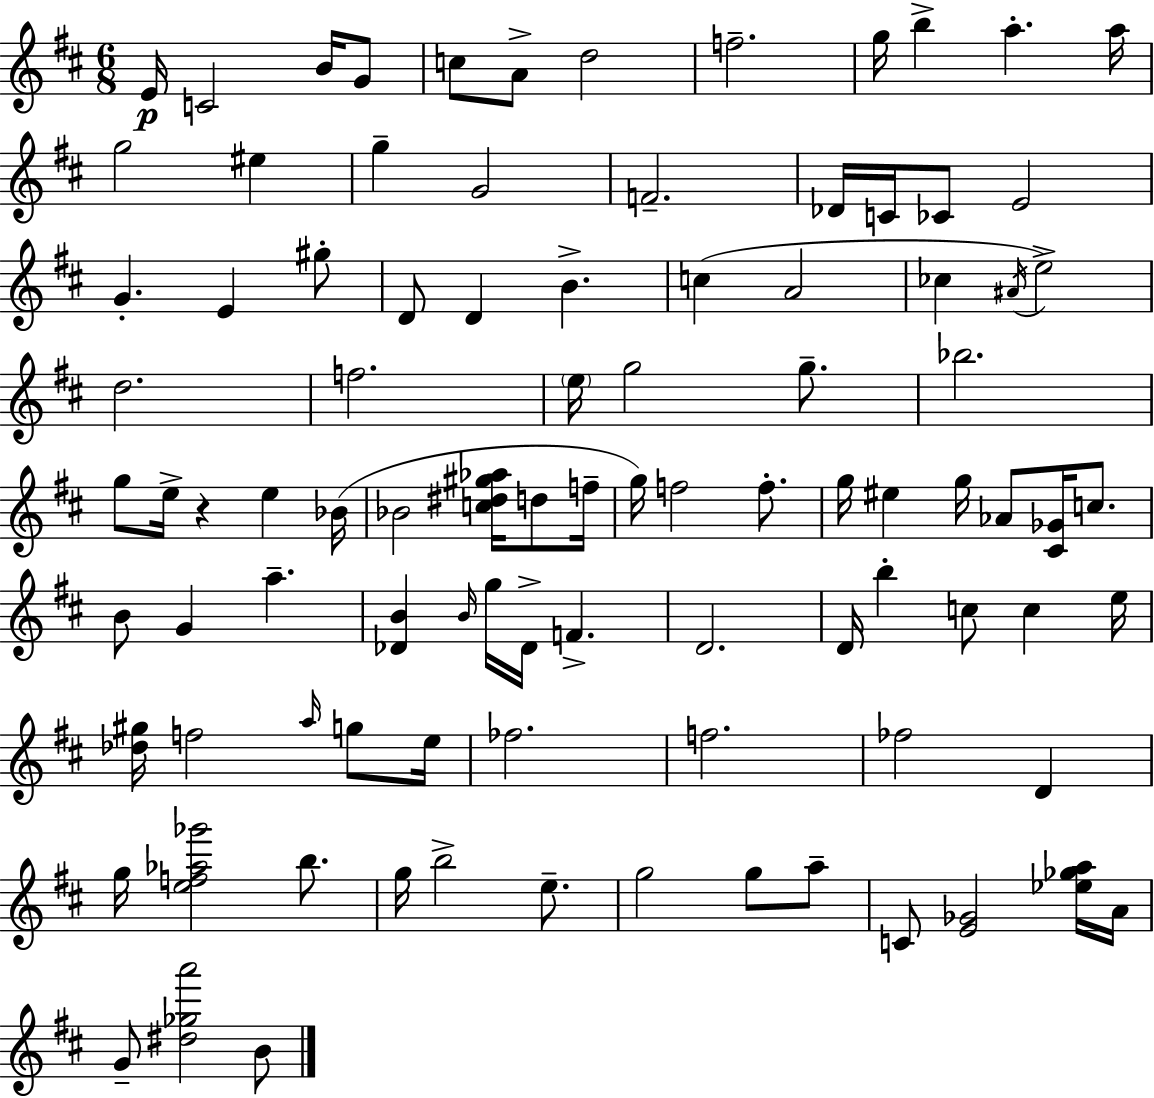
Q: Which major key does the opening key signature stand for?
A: D major